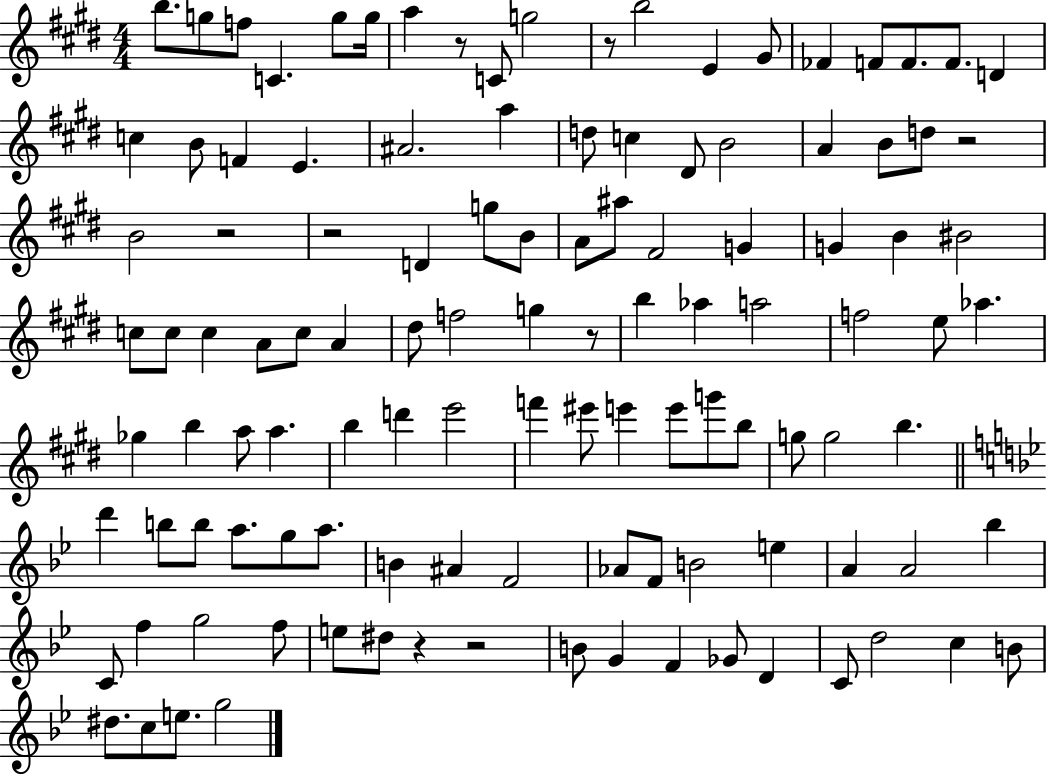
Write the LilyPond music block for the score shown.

{
  \clef treble
  \numericTimeSignature
  \time 4/4
  \key e \major
  b''8. g''8 f''8 c'4. g''8 g''16 | a''4 r8 c'8 g''2 | r8 b''2 e'4 gis'8 | fes'4 f'8 f'8. f'8. d'4 | \break c''4 b'8 f'4 e'4. | ais'2. a''4 | d''8 c''4 dis'8 b'2 | a'4 b'8 d''8 r2 | \break b'2 r2 | r2 d'4 g''8 b'8 | a'8 ais''8 fis'2 g'4 | g'4 b'4 bis'2 | \break c''8 c''8 c''4 a'8 c''8 a'4 | dis''8 f''2 g''4 r8 | b''4 aes''4 a''2 | f''2 e''8 aes''4. | \break ges''4 b''4 a''8 a''4. | b''4 d'''4 e'''2 | f'''4 eis'''8 e'''4 e'''8 g'''8 b''8 | g''8 g''2 b''4. | \break \bar "||" \break \key g \minor d'''4 b''8 b''8 a''8. g''8 a''8. | b'4 ais'4 f'2 | aes'8 f'8 b'2 e''4 | a'4 a'2 bes''4 | \break c'8 f''4 g''2 f''8 | e''8 dis''8 r4 r2 | b'8 g'4 f'4 ges'8 d'4 | c'8 d''2 c''4 b'8 | \break dis''8. c''8 e''8. g''2 | \bar "|."
}